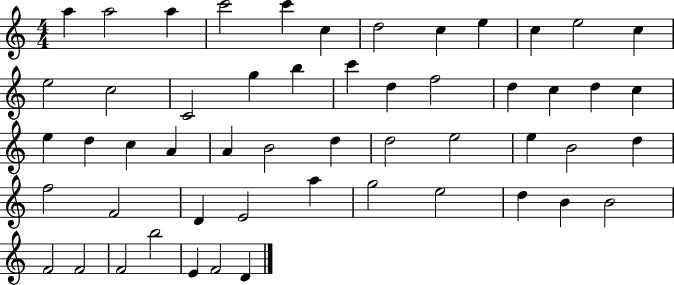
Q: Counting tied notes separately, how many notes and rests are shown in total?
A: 53